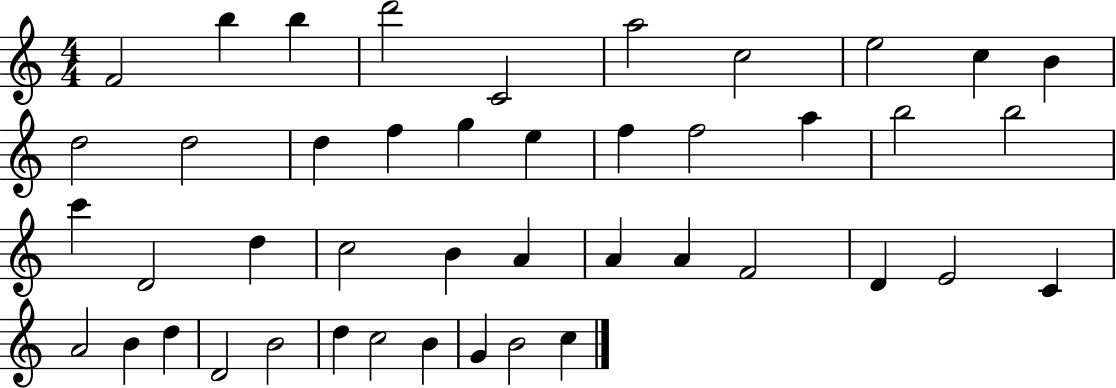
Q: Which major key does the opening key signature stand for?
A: C major